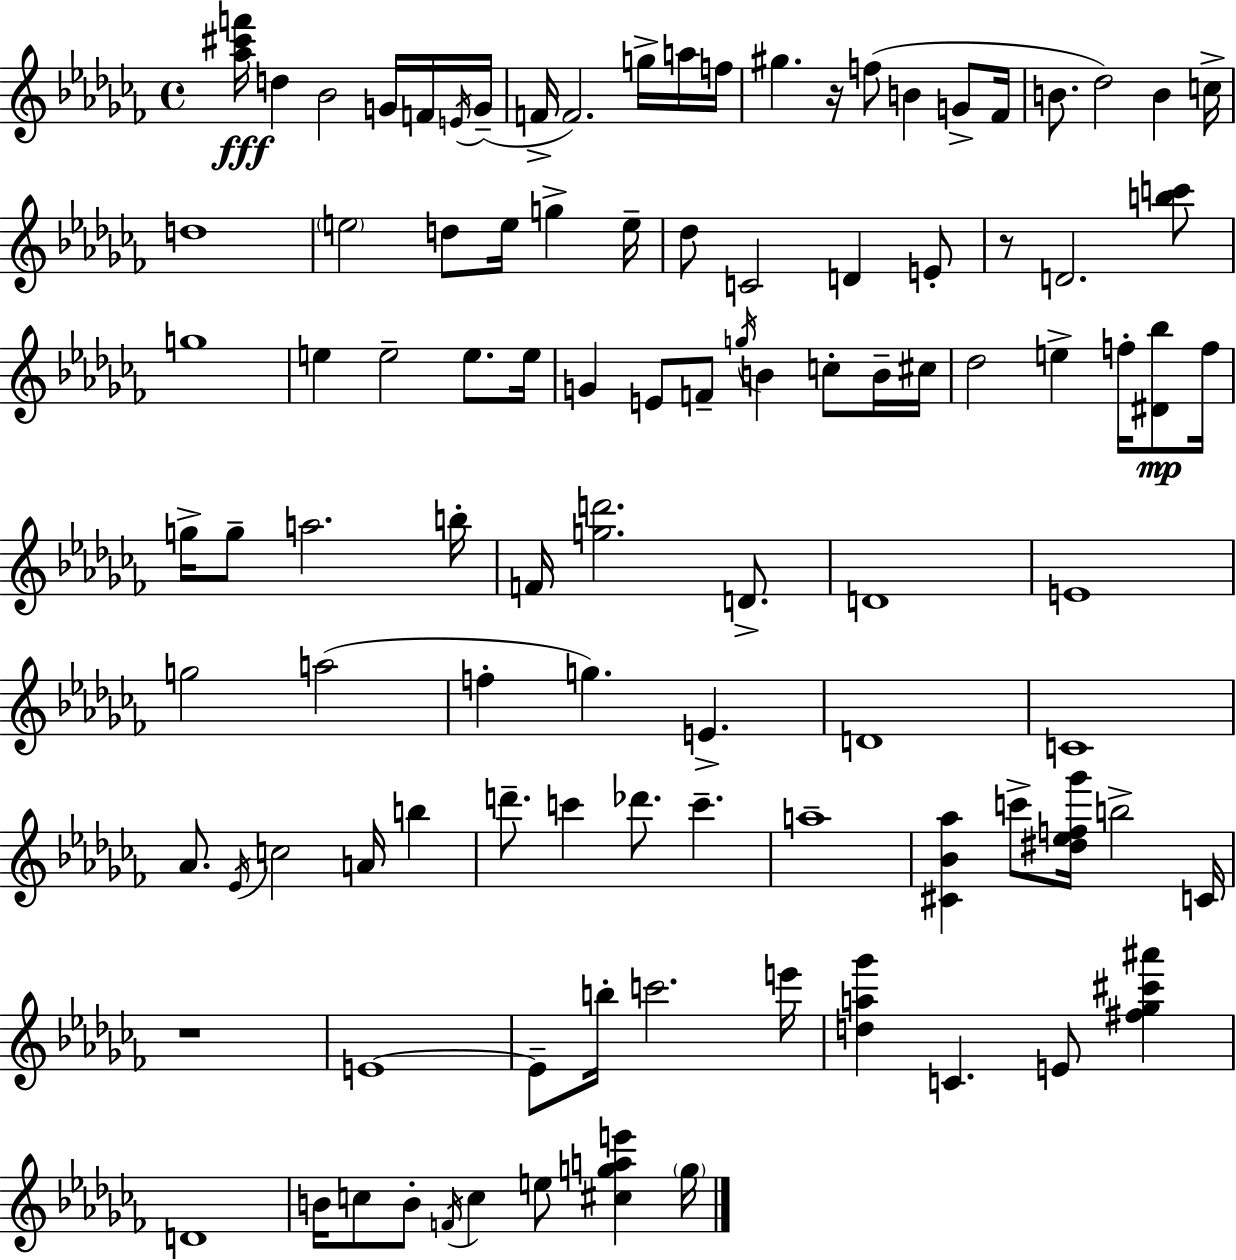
[Ab5,C#6,F6]/s D5/q Bb4/h G4/s F4/s {E4/s} G4/s F4/s F4/h. G5/s A5/s F5/s G#5/q. R/s F5/e B4/q G4/e Fb4/s B4/e. Db5/h B4/q C5/s D5/w E5/h D5/e E5/s G5/q E5/s Db5/e C4/h D4/q E4/e R/e D4/h. [B5,C6]/e G5/w E5/q E5/h E5/e. E5/s G4/q E4/e F4/e {G5/s} B4/q C5/e B4/s C#5/s Db5/h E5/q F5/s [D#4,Bb5]/e F5/s G5/s G5/e A5/h. B5/s F4/s [G5,D6]/h. D4/e. D4/w E4/w G5/h A5/h F5/q G5/q. E4/q. D4/w C4/w Ab4/e. {Eb4/s} C5/h A4/s B5/q D6/e. C6/q Db6/e. C6/q. A5/w [C#4,Bb4,Ab5]/q C6/e [D#5,Eb5,F5,Gb6]/s B5/h C4/s R/w E4/w E4/e B5/s C6/h. E6/s [D5,A5,Gb6]/q C4/q. E4/e [F#5,Gb5,C#6,A#6]/q D4/w B4/s C5/e B4/e {F4/s} C5/q E5/e [C#5,G5,A5,E6]/q G5/s